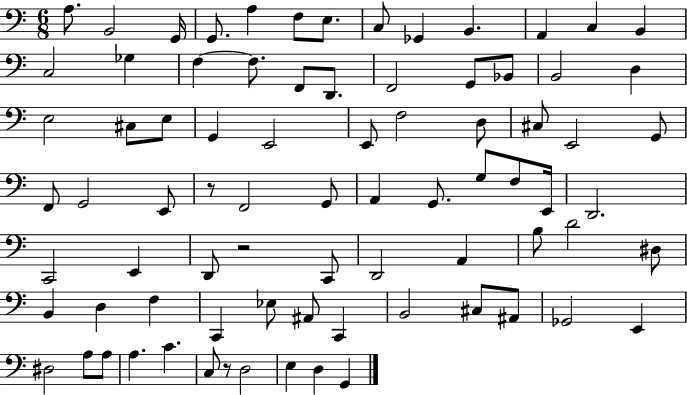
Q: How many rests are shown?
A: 3